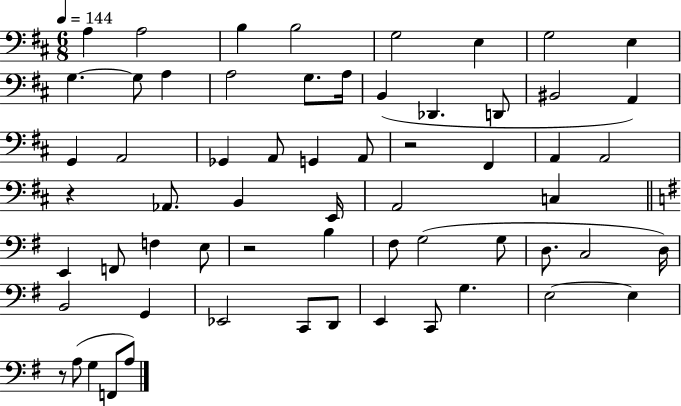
A3/q A3/h B3/q B3/h G3/h E3/q G3/h E3/q G3/q. G3/e A3/q A3/h G3/e. A3/s B2/q Db2/q. D2/e B#2/h A2/q G2/q A2/h Gb2/q A2/e G2/q A2/e R/h F#2/q A2/q A2/h R/q Ab2/e. B2/q E2/s A2/h C3/q E2/q F2/e F3/q E3/e R/h B3/q F#3/e G3/h G3/e D3/e. C3/h D3/s B2/h G2/q Eb2/h C2/e D2/e E2/q C2/e G3/q. E3/h E3/q R/e A3/e G3/q F2/e A3/e